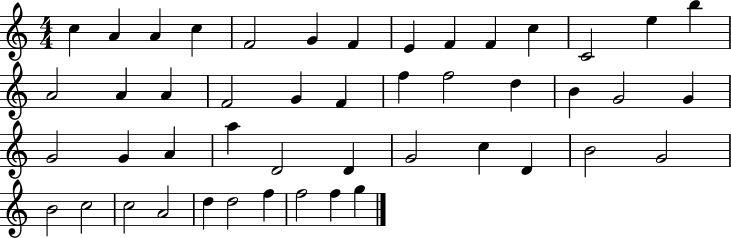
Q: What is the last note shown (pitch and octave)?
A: G5